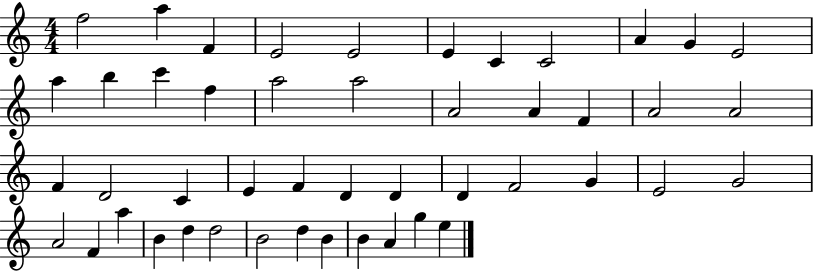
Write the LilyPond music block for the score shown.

{
  \clef treble
  \numericTimeSignature
  \time 4/4
  \key c \major
  f''2 a''4 f'4 | e'2 e'2 | e'4 c'4 c'2 | a'4 g'4 e'2 | \break a''4 b''4 c'''4 f''4 | a''2 a''2 | a'2 a'4 f'4 | a'2 a'2 | \break f'4 d'2 c'4 | e'4 f'4 d'4 d'4 | d'4 f'2 g'4 | e'2 g'2 | \break a'2 f'4 a''4 | b'4 d''4 d''2 | b'2 d''4 b'4 | b'4 a'4 g''4 e''4 | \break \bar "|."
}